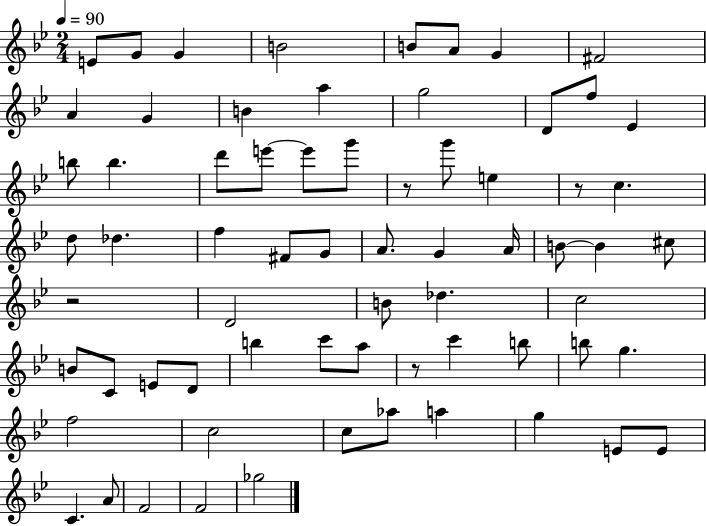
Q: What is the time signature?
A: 2/4